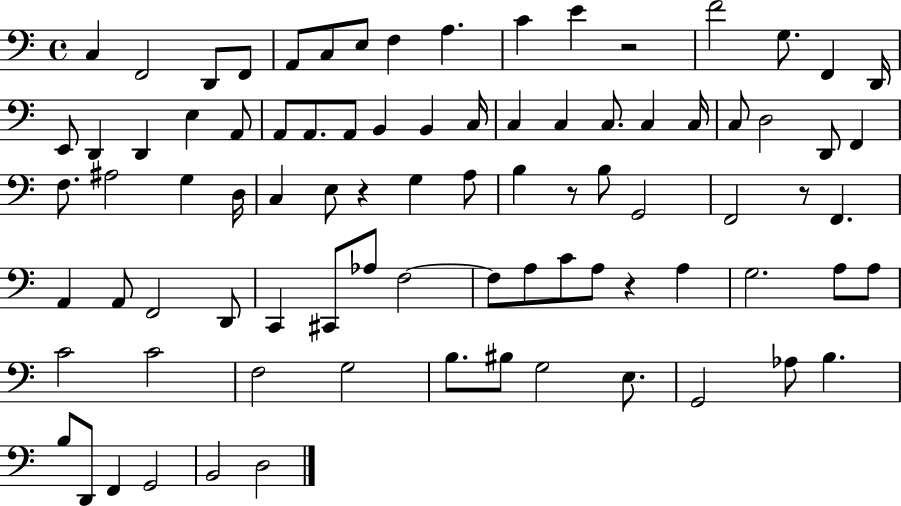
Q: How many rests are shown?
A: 5